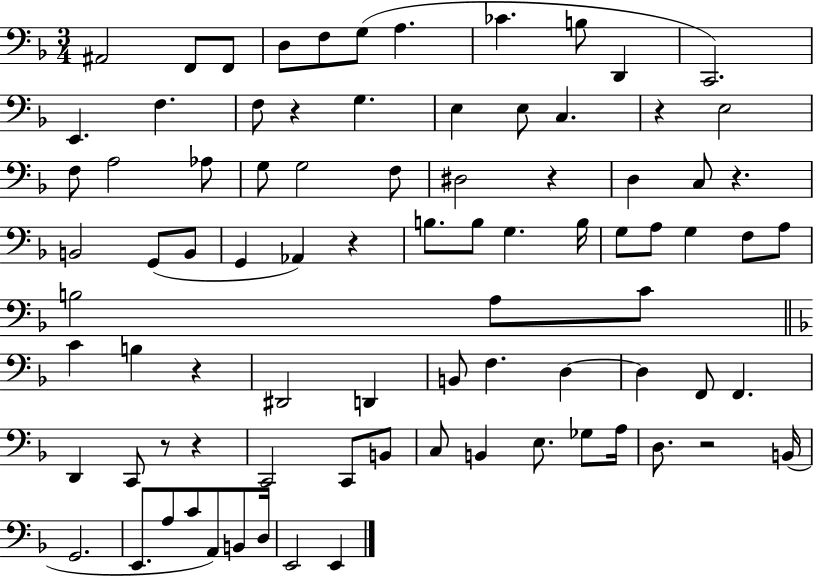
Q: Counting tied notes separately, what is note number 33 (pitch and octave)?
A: Ab2